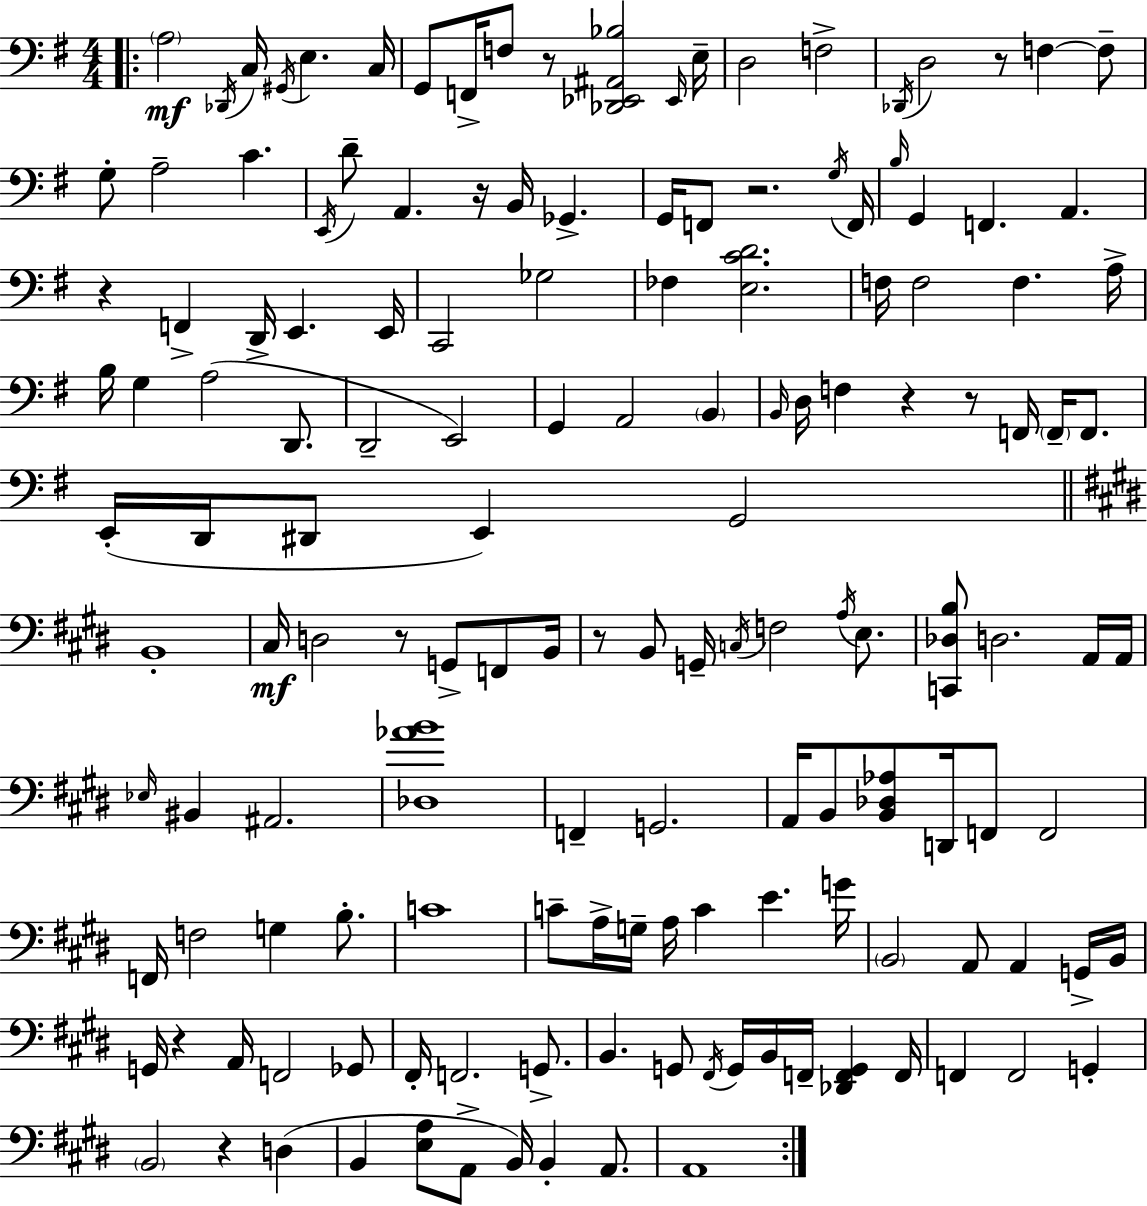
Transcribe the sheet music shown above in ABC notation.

X:1
T:
M:4/4
L:1/8
K:Em clef=bass
|: !mf!A,4 {/_D,,/2} C,/2 {/^G,,/2} E,3 C,/2 | G,, !accent!=F,,/2 =F, z [_D,,_E,,^A,,_B,]4 {_E,,/2} !tenuto!=E,/2 | D,4 !accent!=F,4 | {/_D,,/2} =D,4 z =F,2- !tenuto!=F, |
.G, !tenuto!A,4 C3 | {/E,,/2} !tenuto!D A,,3 z/2 B,,/2 !accent!_G,,3 | G,,/2 =F,, z6 {/G,/2} =F,,/2 | {B,/2} G,,2 =F,,3 A,,3 |
z2 !accent!=F,,2 !accent!D,,/2 E,,3 E,,/2 | C,,4 _G,4 | _F,2 [E,CD]6 | =F,/2 =F,4 =F,3 !accent!A,/2 |
B,/2 G,2 (A,4 D,,3/2 | !tenuto!D,,4 E,,4) | G,,2 A,,4 B,,2 | {B,,/2} D,/2 =F,2 z2 z =F,,/2 !tenuto!=F,,/2 =F,,3/2 |
(.E,,/2 D,,/2 ^D,, E,,2) G,,4 ||
K:E clef=bass
.B,,8 | !mf!C,/2 =D,4 z !accent!=G,, =F,, B,,/2 | z B,, !tenuto!=G,,/2 {/=C,/2} =F,4 {/A,/2} E,3/2 | [=C,,_D,B,] =D,6 A,,/2 A,,/2 |
{_E,/2} ^B,,2 ^A,,6 | [_D,_AB]8 | !tenuto!=F,,2 =G,,6 | A,,/2 B,, [B,,_D,_A,] =D,,/2 =F,, =F,,4 |
=F,,/2 =F,4 =G,2 .B,3/2 | =C8 | !tenuto!=C !accent!A,/2 !tenuto!=G,/2 A,/2 =C2 E3 =G/2 | B,,4 A,, A,,2 !accent!=G,,/2 B,,/2 |
=G,,/2 z2 A,,/2 =F,,4 _G,, | .F,,/2 =F,,6 !accent!=G,,3/2 | B,,3 =G,, {/F,,/2} =G,,/2 B,,/2 !tenuto!=F,,/2 [_D,,=F,,=G,,]2 =F,,/2 | =F,,2 =F,,4 .=G,,2 |
B,,4 z2 (=D,2 | B,,2 [E,A,] !accent!A,, B,,/2) .B,,2 A,,3/2 | A,,8 :|